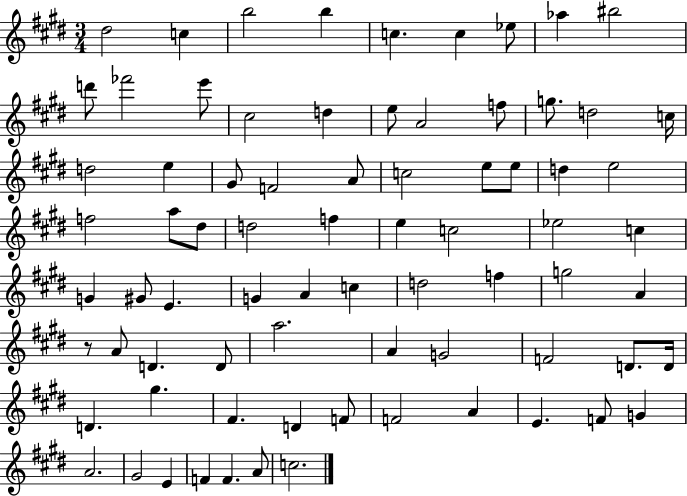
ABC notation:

X:1
T:
M:3/4
L:1/8
K:E
d4 =c2 | b4 b2 | =c3 =c2 _e | _a2 ^b4 |
=d' _f'4 e' | c4 =d2 | e A4 =f | =g3/2 =d4 =c/2 |
=d4 e2 | G =F4 A | =c4 e e | =d2 e4 |
=f4 a d | =d4 =f2 | e2 =c4 | _e4 =c2 |
=G2 ^G E3 | =G2 A2 =c2 | =d4 =f2 | =g4 A2 |
z A =D3 =D | a6 | A2 =G4 | =F4 =D3/2 =D/2 |
=D3 g3 | F3 =D2 =F | =F4 A2 | E3 =F =G2 |
A6 | G4 E2 | =F2 =F3 A | =c6 |]